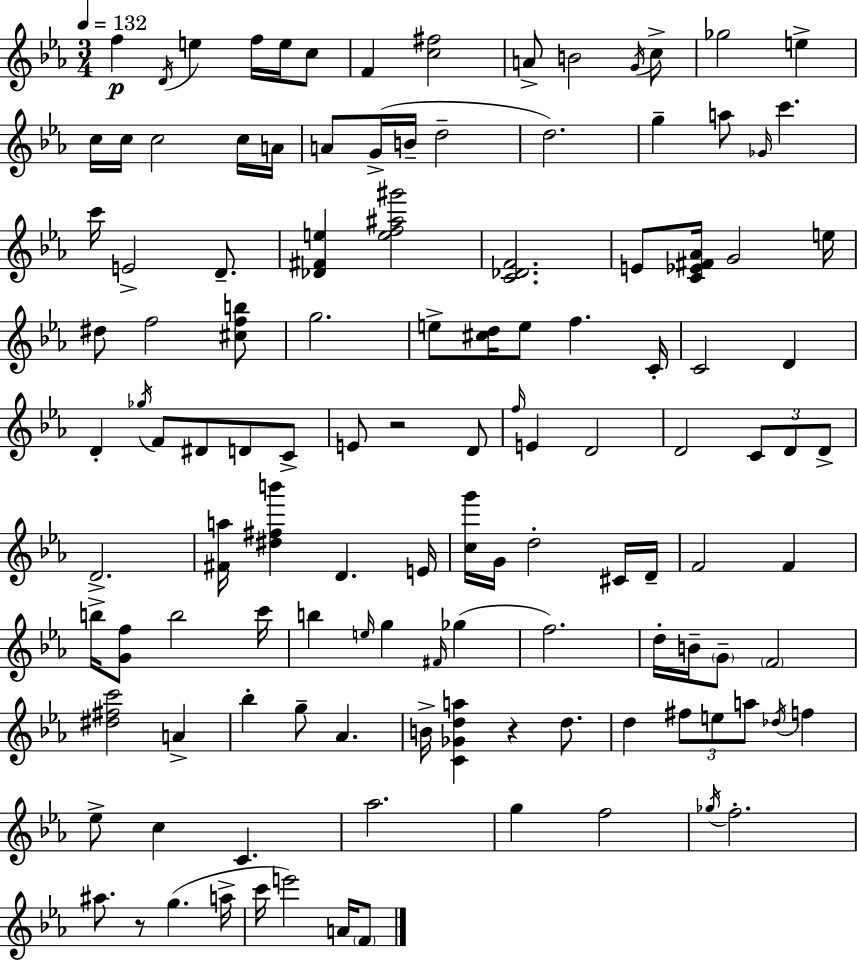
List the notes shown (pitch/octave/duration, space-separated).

F5/q {D4/s} E5/q F5/s E5/s C5/e F4/q [C5,F#5]/h A4/e B4/h {G4/s} C5/e Gb5/h E5/q C5/s C5/s C5/h C5/s A4/s A4/e G4/s B4/s D5/h D5/h. G5/q A5/e {Gb4/s} C6/q. C6/s E4/h D4/e. [Db4,F#4,E5]/q [E5,F5,A#5,G#6]/h [C4,Db4,F4]/h. E4/e [C4,Eb4,F#4,Ab4]/s G4/h E5/s D#5/e F5/h [C#5,F5,B5]/e G5/h. E5/e [C#5,D5]/s E5/e F5/q. C4/s C4/h D4/q D4/q {Gb5/s} F4/e D#4/e D4/e C4/e E4/e R/h D4/e {F5/s} E4/q D4/h D4/h 3(C4/e D4/e D4/e) D4/h. [F#4,A5]/s [D#5,F#5,B6]/q D4/q. E4/s [C5,G6]/s G4/s D5/h C#4/s D4/s F4/h F4/q B5/s [G4,F5]/e B5/h C6/s B5/q {E5/s} G5/q {F#4/s} Gb5/q F5/h. D5/s B4/s G4/e F4/h [D#5,F#5,C6]/h A4/q Bb5/q G5/e Ab4/q. B4/s [C4,Gb4,D5,A5]/q R/q D5/e. D5/q 3(F#5/e E5/e A5/e) {Db5/s} F5/q Eb5/e C5/q C4/q. Ab5/h. G5/q F5/h {Gb5/s} F5/h. A#5/e. R/e G5/q. A5/s C6/s E6/h A4/s F4/e